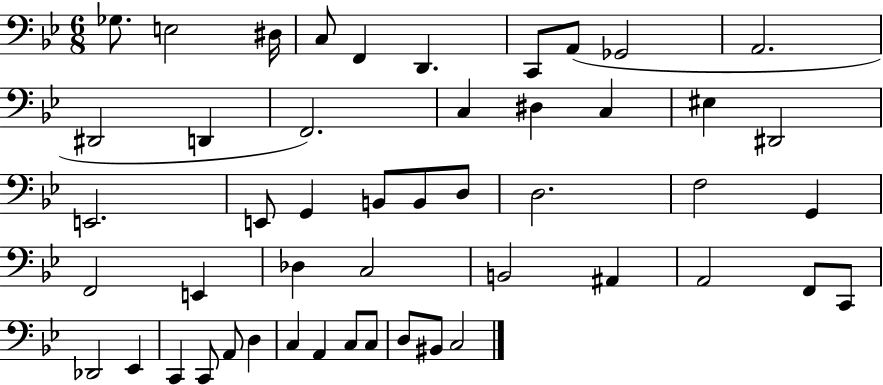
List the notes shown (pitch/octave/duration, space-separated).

Gb3/e. E3/h D#3/s C3/e F2/q D2/q. C2/e A2/e Gb2/h A2/h. D#2/h D2/q F2/h. C3/q D#3/q C3/q E#3/q D#2/h E2/h. E2/e G2/q B2/e B2/e D3/e D3/h. F3/h G2/q F2/h E2/q Db3/q C3/h B2/h A#2/q A2/h F2/e C2/e Db2/h Eb2/q C2/q C2/e A2/e D3/q C3/q A2/q C3/e C3/e D3/e B#2/e C3/h